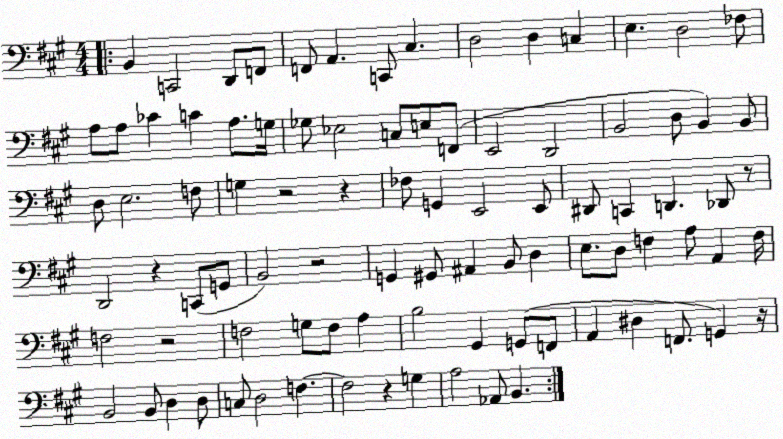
X:1
T:
M:4/4
L:1/8
K:A clef=bass
|: B,,2 =C,,4 D,, =F,, | =F,, A,,3 =C,, ^C,3 | D,4 D,2 =C,2 | E,3 D,4 _F, |
A, A, _C2 =C2 A,3/2 =G,/2 | _G, _E,4 =C, =E, (=F,, | E,,4 D,,4 | B,,4 D, B,,2) B,, |
D, E,6 =F, | =G,2 z4 z2 | _F, =G,,2 E,,4 E,, | ^D,, =C,,2 =D,,3 _D,, z |
D,,4 z2 (=C,, =G,, | B,,4) z4 | =G,,2 ^G,, ^A,,2 B,, D,2 | E,3/2 D, =F,2 A, A,,2 =F,/2 |
=F,4 z4 | =F,4 =G, =F, A,2 | B,4 G,,2 (=G,, =F,, | A,,2 ^D,2 =F,,3/2 =G,,2) z/2 |
B,,4 B,, D,2 D, | =C, D,4 =F,3- | =F,4 z2 =G,2 | A,4 _A,, B,,3 :|